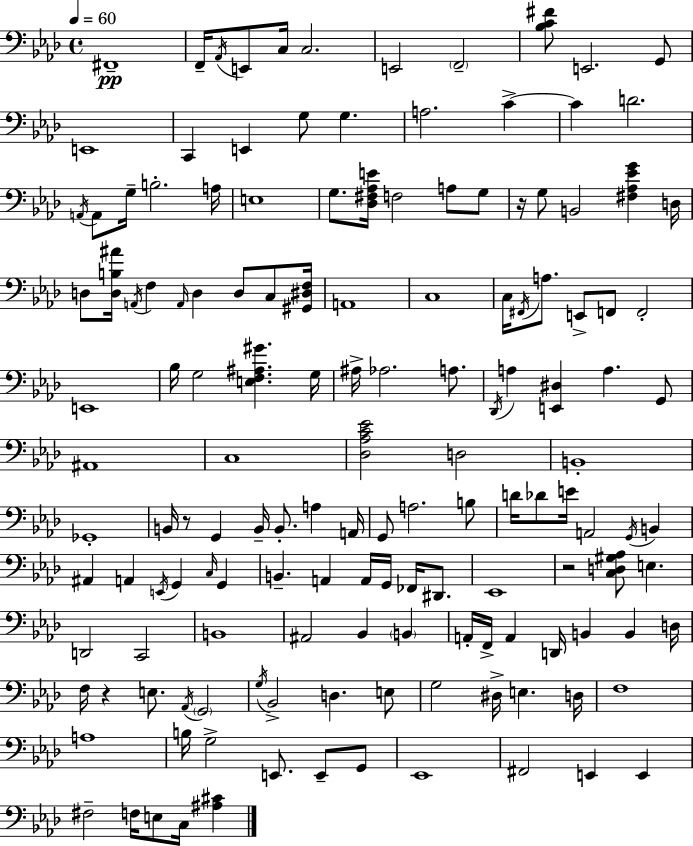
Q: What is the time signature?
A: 4/4